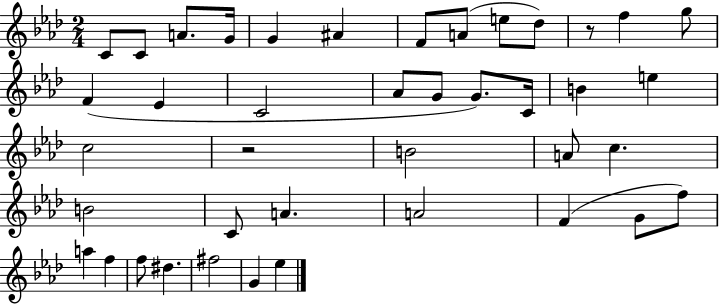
{
  \clef treble
  \numericTimeSignature
  \time 2/4
  \key aes \major
  c'8 c'8 a'8. g'16 | g'4 ais'4 | f'8 a'8( e''8 des''8) | r8 f''4 g''8 | \break f'4( ees'4 | c'2 | aes'8 g'8 g'8.) c'16 | b'4 e''4 | \break c''2 | r2 | b'2 | a'8 c''4. | \break b'2 | c'8 a'4. | a'2 | f'4( g'8 f''8) | \break a''4 f''4 | f''8 dis''4. | fis''2 | g'4 ees''4 | \break \bar "|."
}